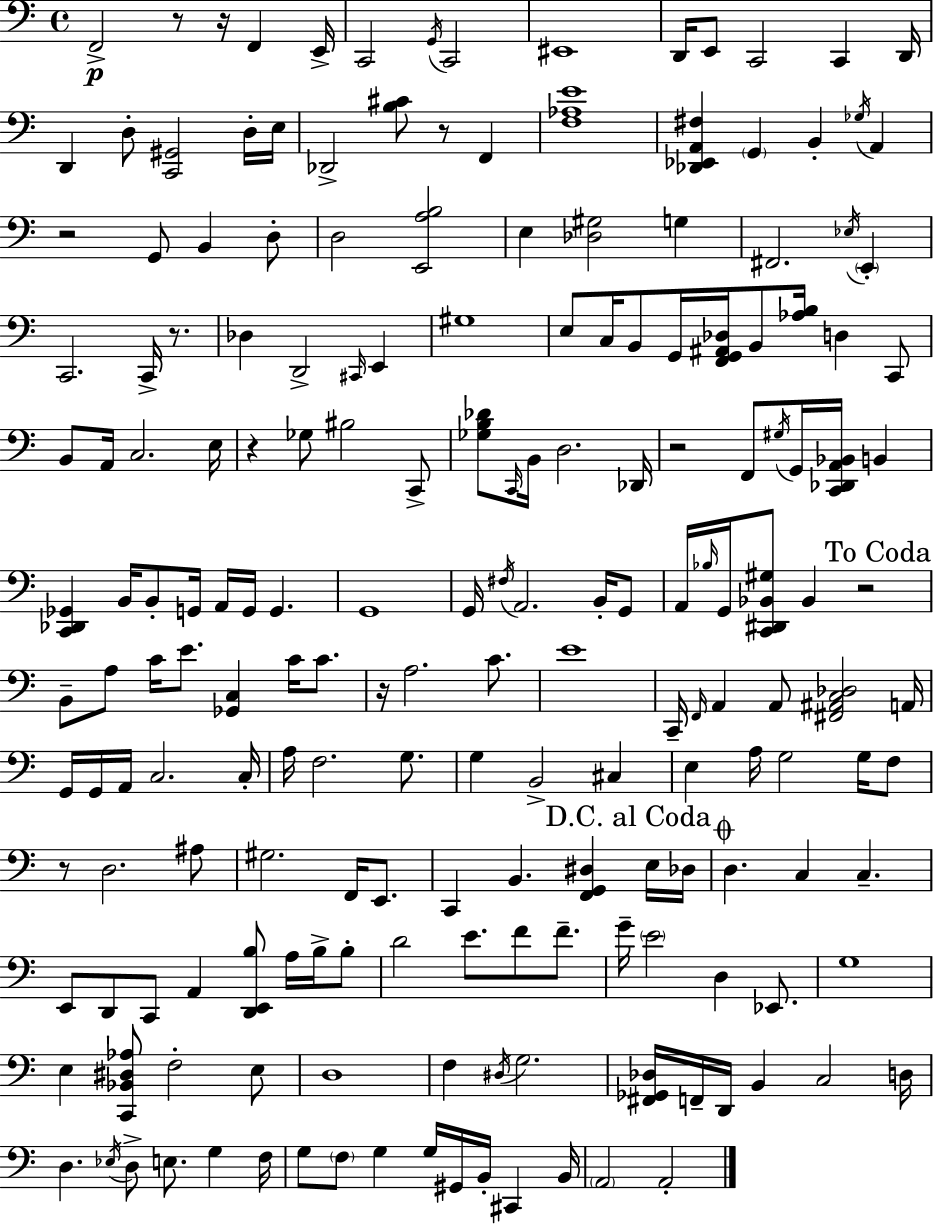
{
  \clef bass
  \time 4/4
  \defaultTimeSignature
  \key c \major
  f,2->\p r8 r16 f,4 e,16-> | c,2 \acciaccatura { g,16 } c,2 | eis,1 | d,16 e,8 c,2 c,4 d,16 | \break d,4 d8-. <c, gis,>2 d16-. e16 | des,2-> <b cis'>8 r8 f,4 | <f aes e'>1 | <des, ees, a, fis>4 \parenthesize g,4 b,4-. \acciaccatura { ges16 } a,4 | \break r2 g,8 b,4 d8-. | d2 <e, a b>2 | e4 <des gis>2 g4 | fis,2. \acciaccatura { ees16 } \parenthesize e,4-. | \break c,2. c,16-> r8. | des4 d,2-> \grace { cis,16 } e,4 | gis1 | e8 c16 b,8 g,16 <f, g, ais, des>16 b,8 <aes b>16 d4 c,8 | \break b,8 a,16 c2. e16 | r4 ges8 bis2 c,8-> | <ges b des'>8 \grace { c,16 } b,16 d2. des,16 | r2 f,8 \acciaccatura { gis16 } g,16 <c, des, a, bes,>16 b,4 | \break <c, des, ges,>4 b,16 b,8-. g,16 a,16 g,16 g,4. | g,1 | g,16 \acciaccatura { fis16 } a,2. b,16-. g,8 | a,16 \grace { bes16 } g,16 <c, dis, bes, gis>8 bes,4 r2 | \break \once \override Score.RehearsalMark.break-visibility = #begin-of-line-invisible \once \override Score.RehearsalMark.self-alignment-X = #RIGHT \mark "To Coda" b,8-- a8 c'16 e'8. <ges, c>4 c'16 c'8. | r16 a2. c'8. | e'1 | c,16-- \grace { f,16 } a,4 a,8 <fis, ais, c des>2 a,16 | \break g,16 g,16 a,16 c2. c16-. | a16 f2. g8. | g4 b,2-> cis4 | e4 a16 g2 g16 f8 | \break r8 d2. ais8 | gis2. f,16 e,8. | c,4 b,4. <f, g, dis>4 e16 des16 | \once \override Score.RehearsalMark.break-visibility = #begin-of-line-invisible \once \override Score.RehearsalMark.self-alignment-X = #RIGHT \mark "D.C. al Coda" <>^\markup { \musicglyph "scripts.coda" } d4. c4 c4.-- | \break e,8 d,8 c,8 a,4 <d, e, b>8 a16 b16-> b8-. | d'2 e'8. f'8 f'8.-- | g'16-- \parenthesize e'2 d4 ees,8. | g1 | \break e4 <c, bes, dis aes>8 f2-. e8 | d1 | f4 \acciaccatura { dis16 } g2. | <fis, ges, des>16 f,16-- d,16 b,4 c2 d16 | \break d4. \acciaccatura { ees16 } d8-> e8. g4 f16 | g8 \parenthesize f8 g4 g16 gis,16 b,16-. cis,4 b,16 | \parenthesize a,2 a,2-. | \bar "|."
}